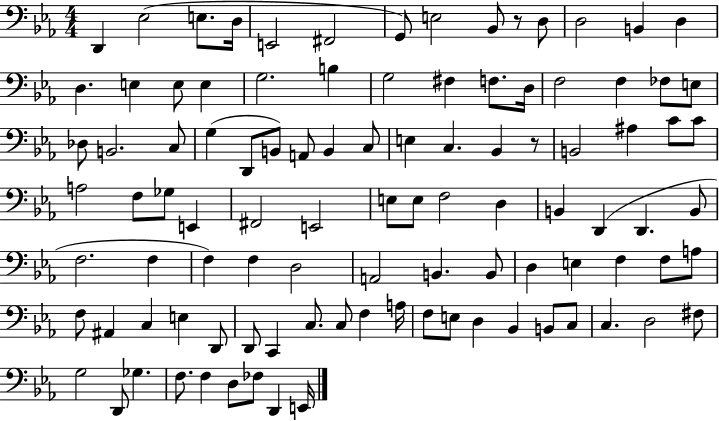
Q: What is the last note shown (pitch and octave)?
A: E2